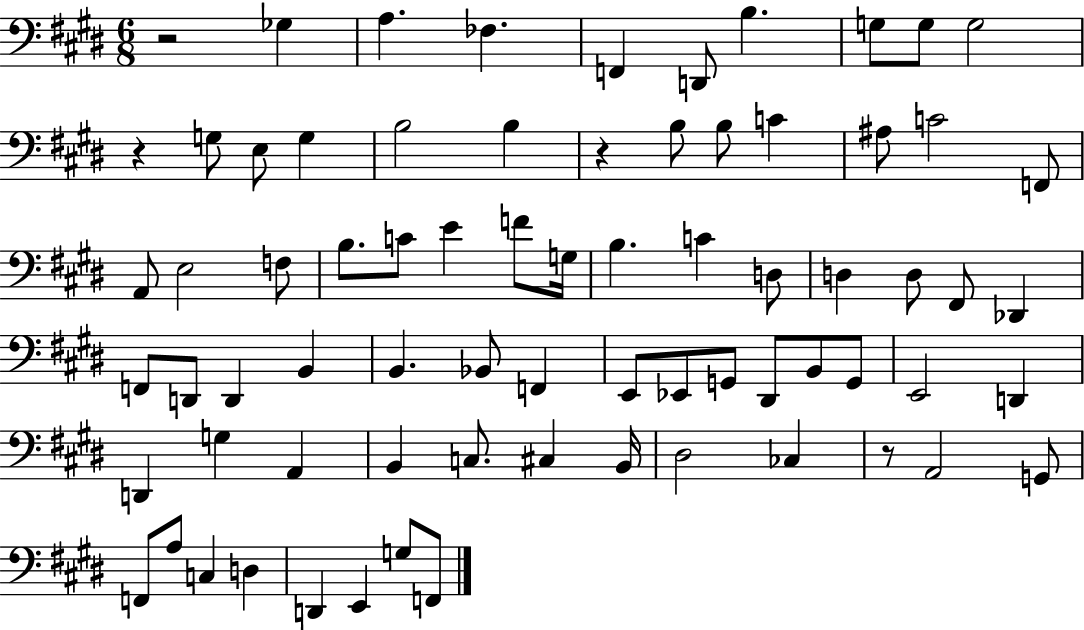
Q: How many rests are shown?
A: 4